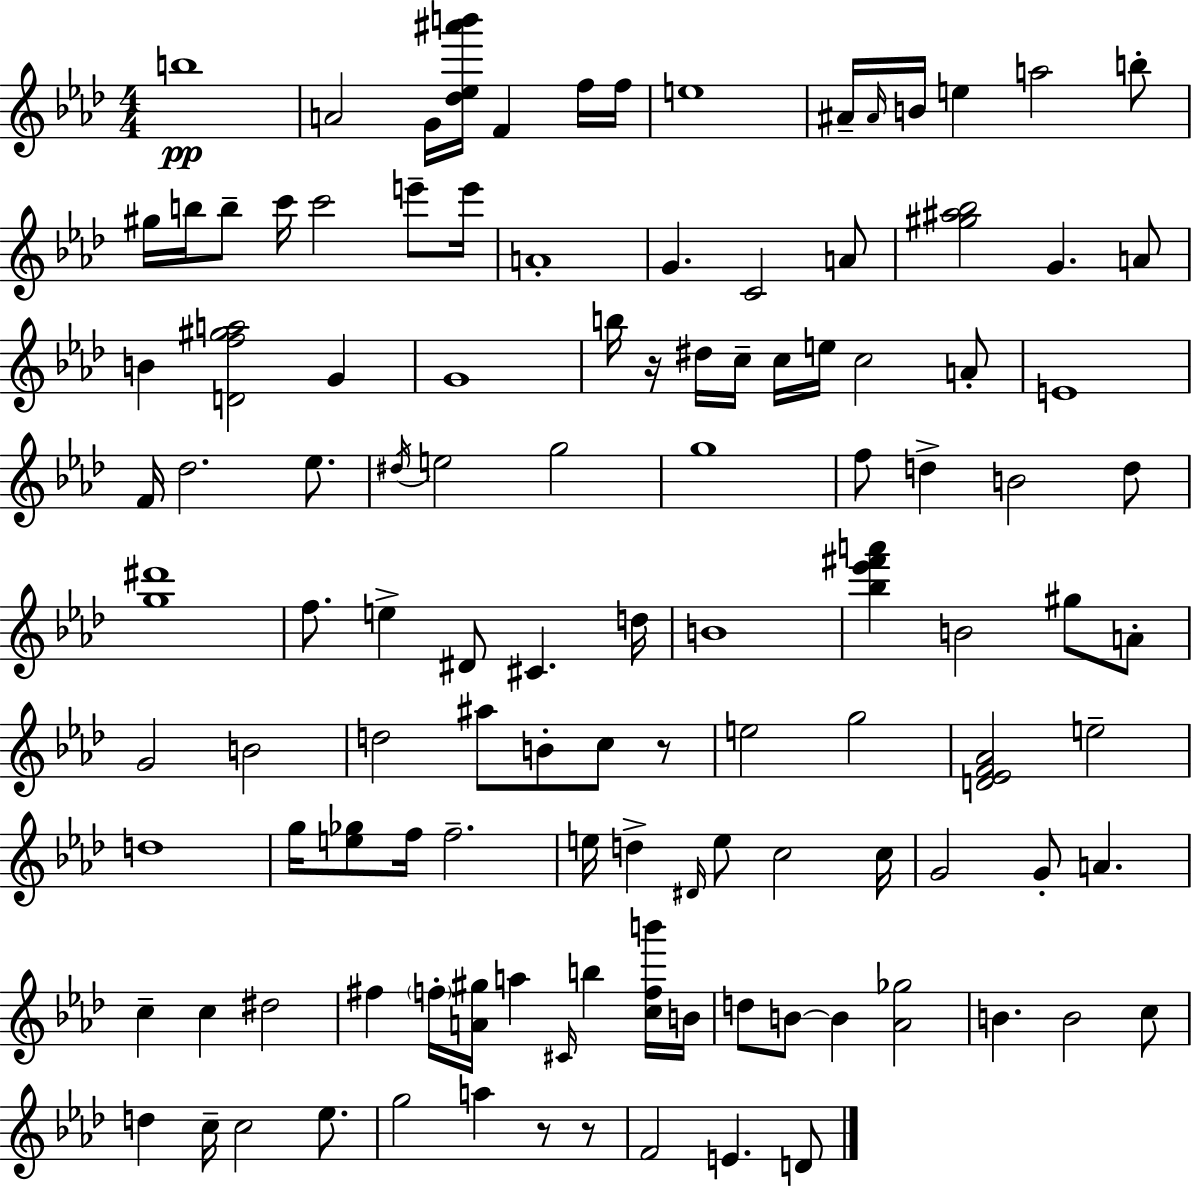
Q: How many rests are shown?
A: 4